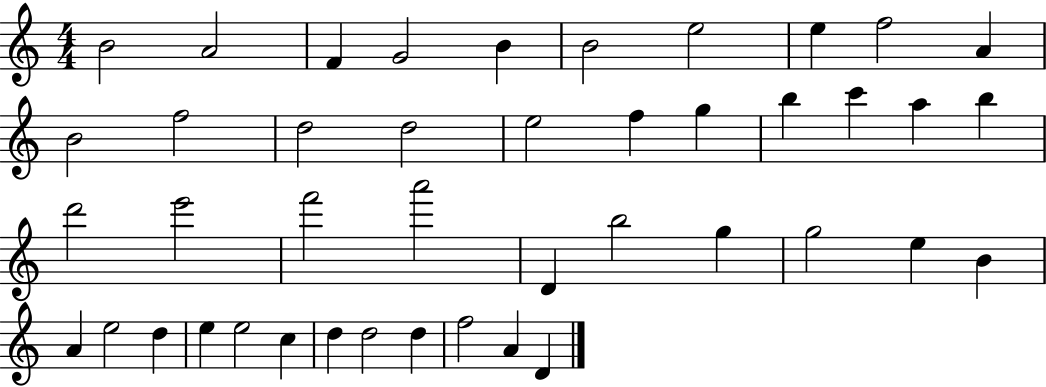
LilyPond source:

{
  \clef treble
  \numericTimeSignature
  \time 4/4
  \key c \major
  b'2 a'2 | f'4 g'2 b'4 | b'2 e''2 | e''4 f''2 a'4 | \break b'2 f''2 | d''2 d''2 | e''2 f''4 g''4 | b''4 c'''4 a''4 b''4 | \break d'''2 e'''2 | f'''2 a'''2 | d'4 b''2 g''4 | g''2 e''4 b'4 | \break a'4 e''2 d''4 | e''4 e''2 c''4 | d''4 d''2 d''4 | f''2 a'4 d'4 | \break \bar "|."
}